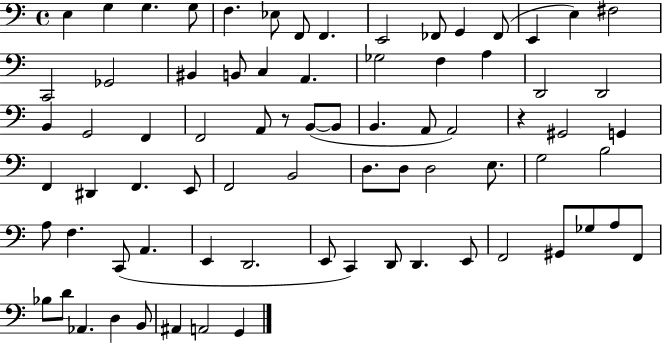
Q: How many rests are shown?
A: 2